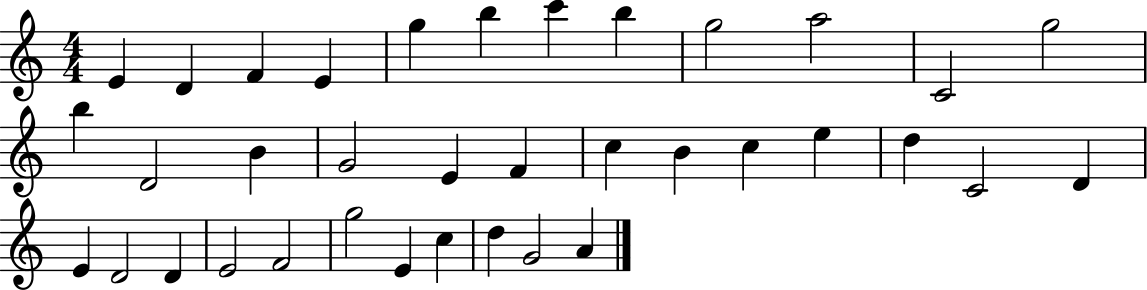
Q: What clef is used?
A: treble